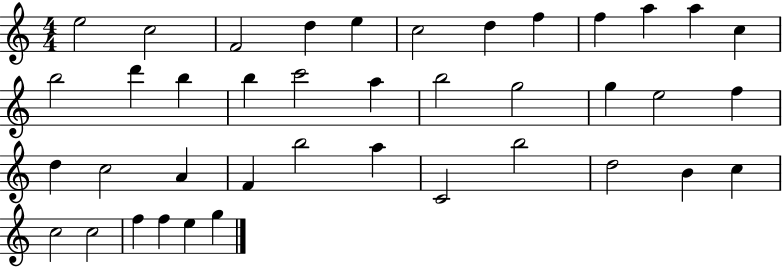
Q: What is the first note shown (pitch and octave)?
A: E5